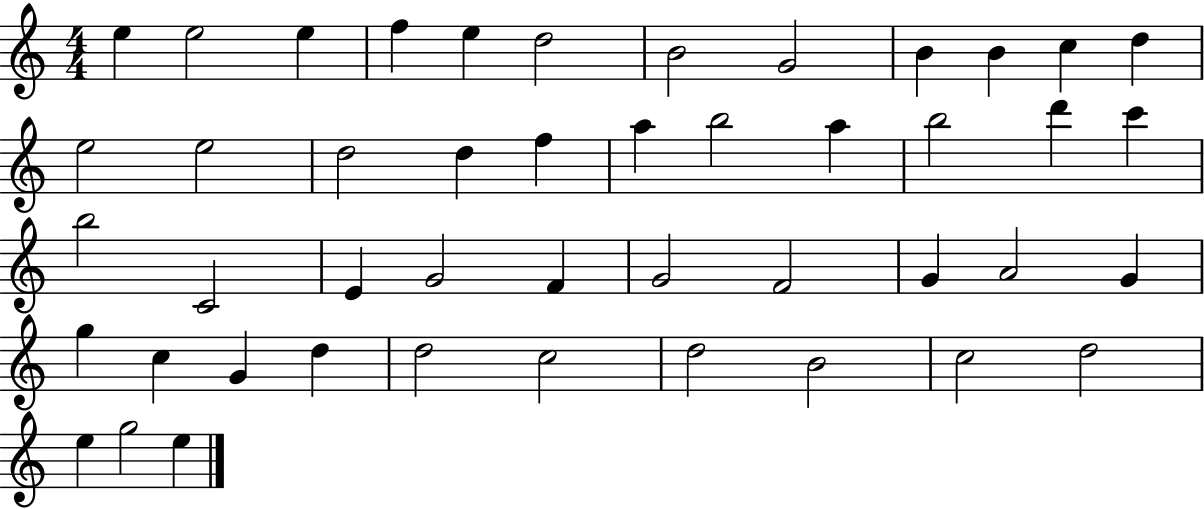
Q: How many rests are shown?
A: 0